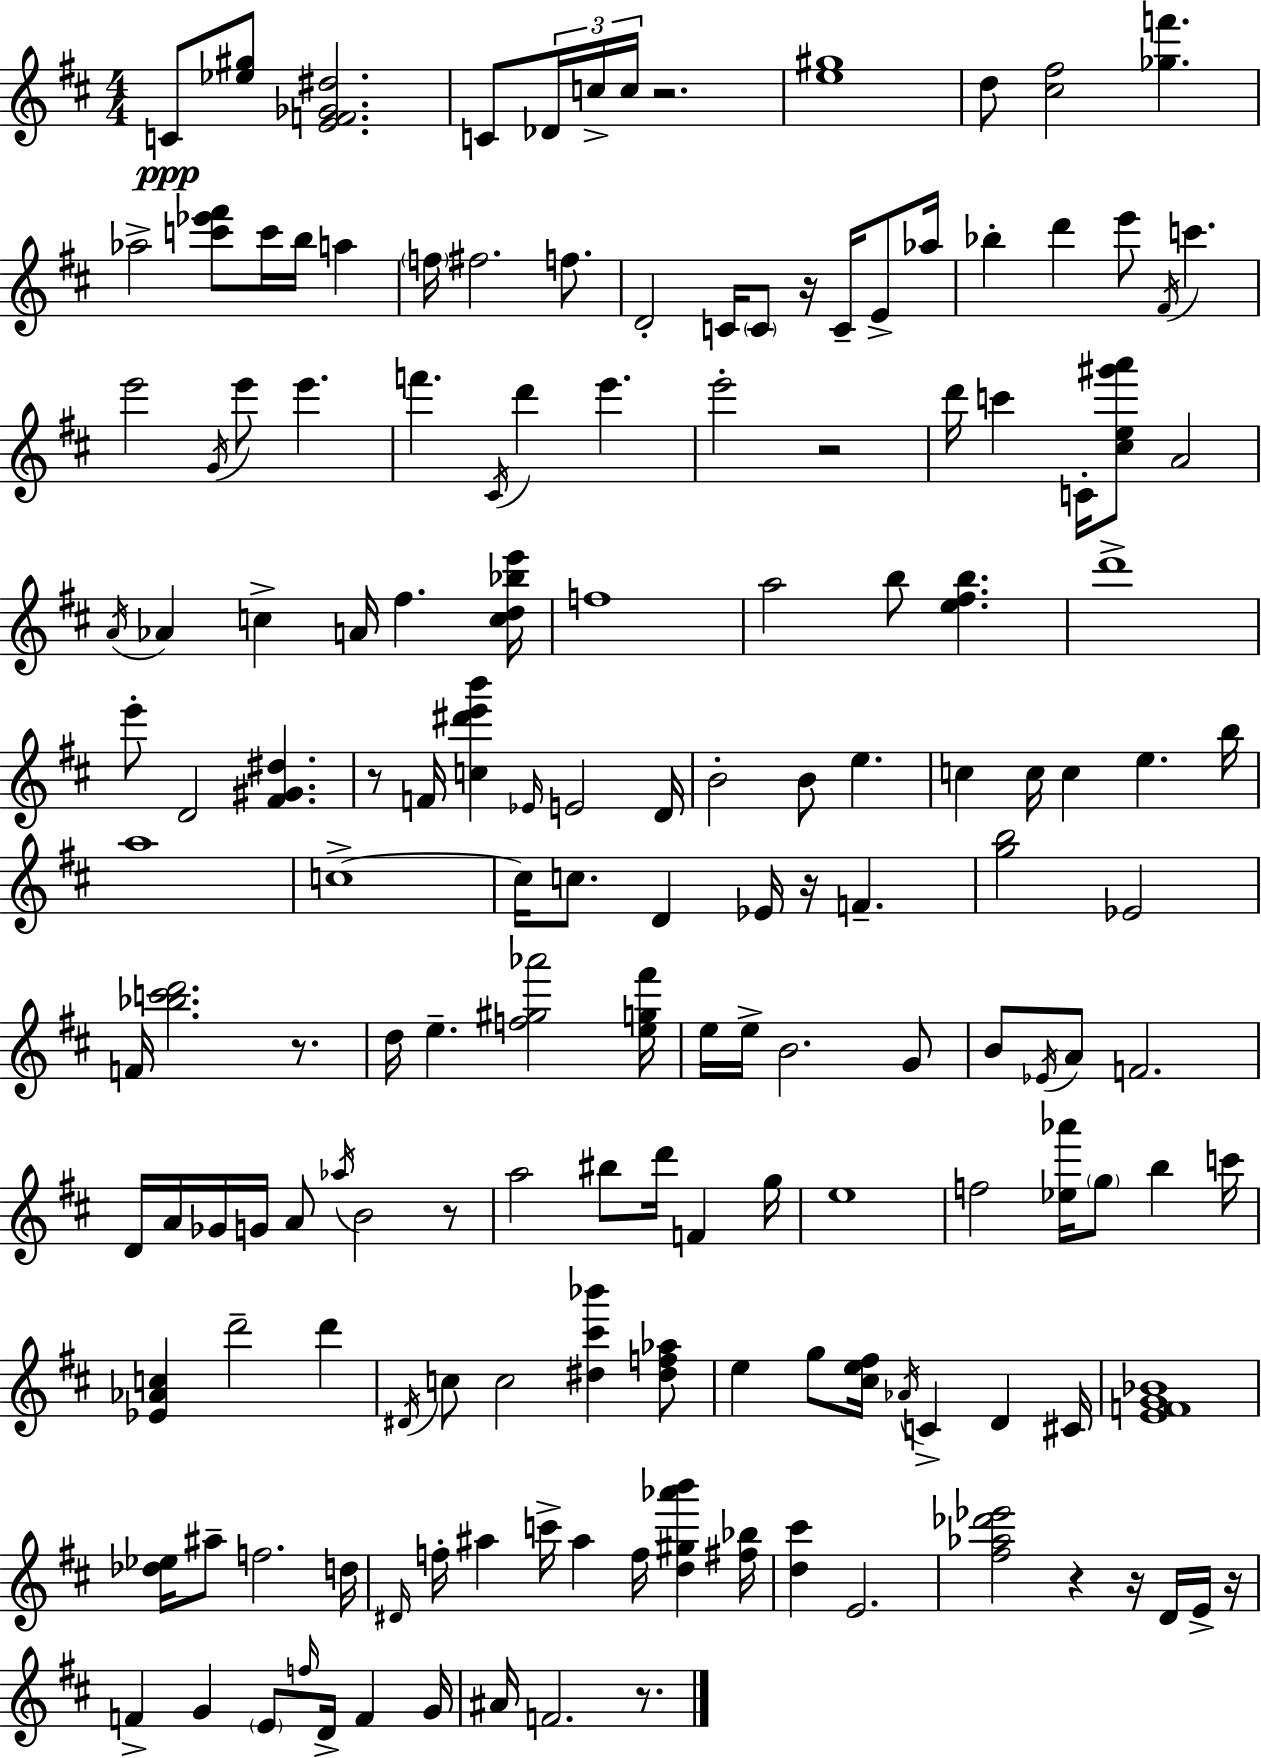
{
  \clef treble
  \numericTimeSignature
  \time 4/4
  \key d \major
  c'8\ppp <ees'' gis''>8 <e' f' ges' dis''>2. | c'8 \tuplet 3/2 { des'16 c''16-> c''16 } r2. | <e'' gis''>1 | d''8 <cis'' fis''>2 <ges'' f'''>4. | \break aes''2-> <c''' ees''' fis'''>8 c'''16 b''16 a''4 | \parenthesize f''16 fis''2. f''8. | d'2-. c'16 \parenthesize c'8 r16 c'16-- e'8-> aes''16 | bes''4-. d'''4 e'''8 \acciaccatura { fis'16 } c'''4. | \break e'''2 \acciaccatura { g'16 } e'''8 e'''4. | f'''4. \acciaccatura { cis'16 } d'''4 e'''4. | e'''2-. r2 | d'''16 c'''4 c'16-. <cis'' e'' gis''' a'''>8 a'2 | \break \acciaccatura { a'16 } aes'4 c''4-> a'16 fis''4. <c'' d'' bes'' e'''>16 | f''1 | a''2 b''8 <e'' fis'' b''>4. | d'''1-> | \break e'''8-. d'2 <fis' gis' dis''>4. | r8 f'16 <c'' dis''' e''' b'''>4 \grace { ees'16 } e'2 d'16 | b'2-. b'8 e''4. | c''4 c''16 c''4 e''4. b''16 | \break a''1 | c''1->~ | c''16 c''8. d'4 ees'16 r16 f'4.-- | <g'' b''>2 ees'2 | \break f'16 <bes'' c''' d'''>2. r8. | d''16 e''4.-- <f'' gis'' aes'''>2 <e'' g'' fis'''>16 | e''16 e''16-> b'2. g'8 | b'8 \acciaccatura { ees'16 } a'8 f'2. | \break d'16 a'16 ges'16 g'16 a'8 \acciaccatura { aes''16 } b'2 r8 | a''2 bis''8 d'''16 f'4 g''16 | e''1 | f''2 <ees'' aes'''>16 \parenthesize g''8 b''4 c'''16 | \break <ees' aes' c''>4 d'''2-- d'''4 | \acciaccatura { dis'16 } c''8 c''2 <dis'' cis''' bes'''>4 <dis'' f'' aes''>8 | e''4 g''8 <cis'' e'' fis''>16 \acciaccatura { aes'16 } c'4-> d'4 cis'16 | <e' f' g' bes'>1 | \break <des'' ees''>16 ais''8-- f''2. d''16 | \grace { dis'16 } f''16-. ais''4 c'''16-> ais''4 f''16 <d'' gis'' aes''' b'''>4 <fis'' bes''>16 | <d'' cis'''>4 e'2. | <fis'' aes'' des''' ees'''>2 r4 r16 d'16 e'16-> r16 | \break f'4-> g'4 \parenthesize e'8 \grace { f''16 } d'16-> f'4 g'16 | ais'16 f'2. r8. | \bar "|."
}